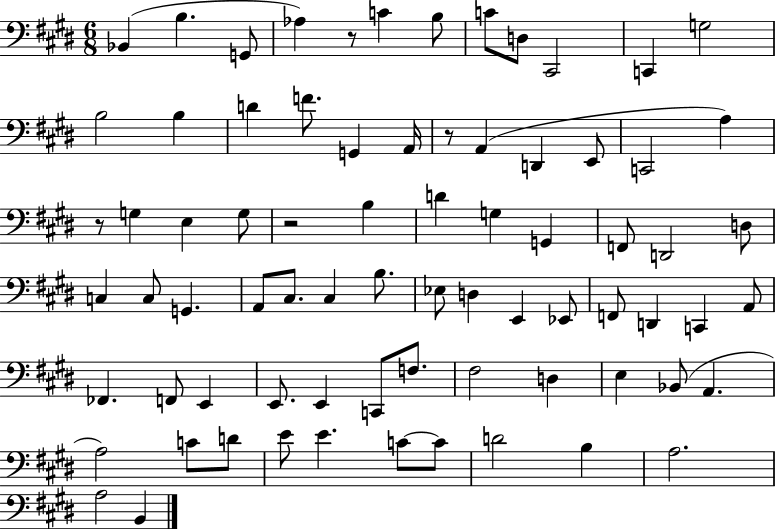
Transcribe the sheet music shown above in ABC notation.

X:1
T:
M:6/8
L:1/8
K:E clef=bass
(_B,,2 =B,3 =G,, | _A,2) z =C2 B, | =C =D, ^C,,4 | =C,,2 =G,4 |
B,4 B,2 | =D2 =F3/2 =G,,2 A,,/2 | z (A,,2 =D,,2 E,, | =C,,4 A,2) |
z =G,2 E,2 =G, | z4 B,2 | =D2 =G,2 =G,,2 | =F,, =D,,4 =D, |
=C,2 =C, =G,,3 | A,, C,3/2 C,2 B,3/2 | _E, =D,2 =E,,2 _E,, | =F,, =D,,2 =C,,2 A,, |
_F,,3 =F,, E,,2 | E,,3/2 E,,2 =C,, =F,3/2 | F,4 =D,2 | E,2 (_B,, A,,3 |
A,4) =C =D | E E3 =C- =C | =D4 B,2 | A,6 |
A,4 B,,2 |]